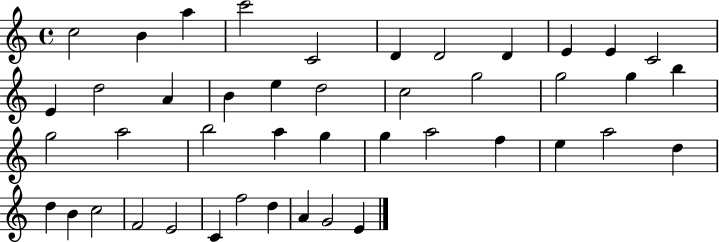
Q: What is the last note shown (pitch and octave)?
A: E4